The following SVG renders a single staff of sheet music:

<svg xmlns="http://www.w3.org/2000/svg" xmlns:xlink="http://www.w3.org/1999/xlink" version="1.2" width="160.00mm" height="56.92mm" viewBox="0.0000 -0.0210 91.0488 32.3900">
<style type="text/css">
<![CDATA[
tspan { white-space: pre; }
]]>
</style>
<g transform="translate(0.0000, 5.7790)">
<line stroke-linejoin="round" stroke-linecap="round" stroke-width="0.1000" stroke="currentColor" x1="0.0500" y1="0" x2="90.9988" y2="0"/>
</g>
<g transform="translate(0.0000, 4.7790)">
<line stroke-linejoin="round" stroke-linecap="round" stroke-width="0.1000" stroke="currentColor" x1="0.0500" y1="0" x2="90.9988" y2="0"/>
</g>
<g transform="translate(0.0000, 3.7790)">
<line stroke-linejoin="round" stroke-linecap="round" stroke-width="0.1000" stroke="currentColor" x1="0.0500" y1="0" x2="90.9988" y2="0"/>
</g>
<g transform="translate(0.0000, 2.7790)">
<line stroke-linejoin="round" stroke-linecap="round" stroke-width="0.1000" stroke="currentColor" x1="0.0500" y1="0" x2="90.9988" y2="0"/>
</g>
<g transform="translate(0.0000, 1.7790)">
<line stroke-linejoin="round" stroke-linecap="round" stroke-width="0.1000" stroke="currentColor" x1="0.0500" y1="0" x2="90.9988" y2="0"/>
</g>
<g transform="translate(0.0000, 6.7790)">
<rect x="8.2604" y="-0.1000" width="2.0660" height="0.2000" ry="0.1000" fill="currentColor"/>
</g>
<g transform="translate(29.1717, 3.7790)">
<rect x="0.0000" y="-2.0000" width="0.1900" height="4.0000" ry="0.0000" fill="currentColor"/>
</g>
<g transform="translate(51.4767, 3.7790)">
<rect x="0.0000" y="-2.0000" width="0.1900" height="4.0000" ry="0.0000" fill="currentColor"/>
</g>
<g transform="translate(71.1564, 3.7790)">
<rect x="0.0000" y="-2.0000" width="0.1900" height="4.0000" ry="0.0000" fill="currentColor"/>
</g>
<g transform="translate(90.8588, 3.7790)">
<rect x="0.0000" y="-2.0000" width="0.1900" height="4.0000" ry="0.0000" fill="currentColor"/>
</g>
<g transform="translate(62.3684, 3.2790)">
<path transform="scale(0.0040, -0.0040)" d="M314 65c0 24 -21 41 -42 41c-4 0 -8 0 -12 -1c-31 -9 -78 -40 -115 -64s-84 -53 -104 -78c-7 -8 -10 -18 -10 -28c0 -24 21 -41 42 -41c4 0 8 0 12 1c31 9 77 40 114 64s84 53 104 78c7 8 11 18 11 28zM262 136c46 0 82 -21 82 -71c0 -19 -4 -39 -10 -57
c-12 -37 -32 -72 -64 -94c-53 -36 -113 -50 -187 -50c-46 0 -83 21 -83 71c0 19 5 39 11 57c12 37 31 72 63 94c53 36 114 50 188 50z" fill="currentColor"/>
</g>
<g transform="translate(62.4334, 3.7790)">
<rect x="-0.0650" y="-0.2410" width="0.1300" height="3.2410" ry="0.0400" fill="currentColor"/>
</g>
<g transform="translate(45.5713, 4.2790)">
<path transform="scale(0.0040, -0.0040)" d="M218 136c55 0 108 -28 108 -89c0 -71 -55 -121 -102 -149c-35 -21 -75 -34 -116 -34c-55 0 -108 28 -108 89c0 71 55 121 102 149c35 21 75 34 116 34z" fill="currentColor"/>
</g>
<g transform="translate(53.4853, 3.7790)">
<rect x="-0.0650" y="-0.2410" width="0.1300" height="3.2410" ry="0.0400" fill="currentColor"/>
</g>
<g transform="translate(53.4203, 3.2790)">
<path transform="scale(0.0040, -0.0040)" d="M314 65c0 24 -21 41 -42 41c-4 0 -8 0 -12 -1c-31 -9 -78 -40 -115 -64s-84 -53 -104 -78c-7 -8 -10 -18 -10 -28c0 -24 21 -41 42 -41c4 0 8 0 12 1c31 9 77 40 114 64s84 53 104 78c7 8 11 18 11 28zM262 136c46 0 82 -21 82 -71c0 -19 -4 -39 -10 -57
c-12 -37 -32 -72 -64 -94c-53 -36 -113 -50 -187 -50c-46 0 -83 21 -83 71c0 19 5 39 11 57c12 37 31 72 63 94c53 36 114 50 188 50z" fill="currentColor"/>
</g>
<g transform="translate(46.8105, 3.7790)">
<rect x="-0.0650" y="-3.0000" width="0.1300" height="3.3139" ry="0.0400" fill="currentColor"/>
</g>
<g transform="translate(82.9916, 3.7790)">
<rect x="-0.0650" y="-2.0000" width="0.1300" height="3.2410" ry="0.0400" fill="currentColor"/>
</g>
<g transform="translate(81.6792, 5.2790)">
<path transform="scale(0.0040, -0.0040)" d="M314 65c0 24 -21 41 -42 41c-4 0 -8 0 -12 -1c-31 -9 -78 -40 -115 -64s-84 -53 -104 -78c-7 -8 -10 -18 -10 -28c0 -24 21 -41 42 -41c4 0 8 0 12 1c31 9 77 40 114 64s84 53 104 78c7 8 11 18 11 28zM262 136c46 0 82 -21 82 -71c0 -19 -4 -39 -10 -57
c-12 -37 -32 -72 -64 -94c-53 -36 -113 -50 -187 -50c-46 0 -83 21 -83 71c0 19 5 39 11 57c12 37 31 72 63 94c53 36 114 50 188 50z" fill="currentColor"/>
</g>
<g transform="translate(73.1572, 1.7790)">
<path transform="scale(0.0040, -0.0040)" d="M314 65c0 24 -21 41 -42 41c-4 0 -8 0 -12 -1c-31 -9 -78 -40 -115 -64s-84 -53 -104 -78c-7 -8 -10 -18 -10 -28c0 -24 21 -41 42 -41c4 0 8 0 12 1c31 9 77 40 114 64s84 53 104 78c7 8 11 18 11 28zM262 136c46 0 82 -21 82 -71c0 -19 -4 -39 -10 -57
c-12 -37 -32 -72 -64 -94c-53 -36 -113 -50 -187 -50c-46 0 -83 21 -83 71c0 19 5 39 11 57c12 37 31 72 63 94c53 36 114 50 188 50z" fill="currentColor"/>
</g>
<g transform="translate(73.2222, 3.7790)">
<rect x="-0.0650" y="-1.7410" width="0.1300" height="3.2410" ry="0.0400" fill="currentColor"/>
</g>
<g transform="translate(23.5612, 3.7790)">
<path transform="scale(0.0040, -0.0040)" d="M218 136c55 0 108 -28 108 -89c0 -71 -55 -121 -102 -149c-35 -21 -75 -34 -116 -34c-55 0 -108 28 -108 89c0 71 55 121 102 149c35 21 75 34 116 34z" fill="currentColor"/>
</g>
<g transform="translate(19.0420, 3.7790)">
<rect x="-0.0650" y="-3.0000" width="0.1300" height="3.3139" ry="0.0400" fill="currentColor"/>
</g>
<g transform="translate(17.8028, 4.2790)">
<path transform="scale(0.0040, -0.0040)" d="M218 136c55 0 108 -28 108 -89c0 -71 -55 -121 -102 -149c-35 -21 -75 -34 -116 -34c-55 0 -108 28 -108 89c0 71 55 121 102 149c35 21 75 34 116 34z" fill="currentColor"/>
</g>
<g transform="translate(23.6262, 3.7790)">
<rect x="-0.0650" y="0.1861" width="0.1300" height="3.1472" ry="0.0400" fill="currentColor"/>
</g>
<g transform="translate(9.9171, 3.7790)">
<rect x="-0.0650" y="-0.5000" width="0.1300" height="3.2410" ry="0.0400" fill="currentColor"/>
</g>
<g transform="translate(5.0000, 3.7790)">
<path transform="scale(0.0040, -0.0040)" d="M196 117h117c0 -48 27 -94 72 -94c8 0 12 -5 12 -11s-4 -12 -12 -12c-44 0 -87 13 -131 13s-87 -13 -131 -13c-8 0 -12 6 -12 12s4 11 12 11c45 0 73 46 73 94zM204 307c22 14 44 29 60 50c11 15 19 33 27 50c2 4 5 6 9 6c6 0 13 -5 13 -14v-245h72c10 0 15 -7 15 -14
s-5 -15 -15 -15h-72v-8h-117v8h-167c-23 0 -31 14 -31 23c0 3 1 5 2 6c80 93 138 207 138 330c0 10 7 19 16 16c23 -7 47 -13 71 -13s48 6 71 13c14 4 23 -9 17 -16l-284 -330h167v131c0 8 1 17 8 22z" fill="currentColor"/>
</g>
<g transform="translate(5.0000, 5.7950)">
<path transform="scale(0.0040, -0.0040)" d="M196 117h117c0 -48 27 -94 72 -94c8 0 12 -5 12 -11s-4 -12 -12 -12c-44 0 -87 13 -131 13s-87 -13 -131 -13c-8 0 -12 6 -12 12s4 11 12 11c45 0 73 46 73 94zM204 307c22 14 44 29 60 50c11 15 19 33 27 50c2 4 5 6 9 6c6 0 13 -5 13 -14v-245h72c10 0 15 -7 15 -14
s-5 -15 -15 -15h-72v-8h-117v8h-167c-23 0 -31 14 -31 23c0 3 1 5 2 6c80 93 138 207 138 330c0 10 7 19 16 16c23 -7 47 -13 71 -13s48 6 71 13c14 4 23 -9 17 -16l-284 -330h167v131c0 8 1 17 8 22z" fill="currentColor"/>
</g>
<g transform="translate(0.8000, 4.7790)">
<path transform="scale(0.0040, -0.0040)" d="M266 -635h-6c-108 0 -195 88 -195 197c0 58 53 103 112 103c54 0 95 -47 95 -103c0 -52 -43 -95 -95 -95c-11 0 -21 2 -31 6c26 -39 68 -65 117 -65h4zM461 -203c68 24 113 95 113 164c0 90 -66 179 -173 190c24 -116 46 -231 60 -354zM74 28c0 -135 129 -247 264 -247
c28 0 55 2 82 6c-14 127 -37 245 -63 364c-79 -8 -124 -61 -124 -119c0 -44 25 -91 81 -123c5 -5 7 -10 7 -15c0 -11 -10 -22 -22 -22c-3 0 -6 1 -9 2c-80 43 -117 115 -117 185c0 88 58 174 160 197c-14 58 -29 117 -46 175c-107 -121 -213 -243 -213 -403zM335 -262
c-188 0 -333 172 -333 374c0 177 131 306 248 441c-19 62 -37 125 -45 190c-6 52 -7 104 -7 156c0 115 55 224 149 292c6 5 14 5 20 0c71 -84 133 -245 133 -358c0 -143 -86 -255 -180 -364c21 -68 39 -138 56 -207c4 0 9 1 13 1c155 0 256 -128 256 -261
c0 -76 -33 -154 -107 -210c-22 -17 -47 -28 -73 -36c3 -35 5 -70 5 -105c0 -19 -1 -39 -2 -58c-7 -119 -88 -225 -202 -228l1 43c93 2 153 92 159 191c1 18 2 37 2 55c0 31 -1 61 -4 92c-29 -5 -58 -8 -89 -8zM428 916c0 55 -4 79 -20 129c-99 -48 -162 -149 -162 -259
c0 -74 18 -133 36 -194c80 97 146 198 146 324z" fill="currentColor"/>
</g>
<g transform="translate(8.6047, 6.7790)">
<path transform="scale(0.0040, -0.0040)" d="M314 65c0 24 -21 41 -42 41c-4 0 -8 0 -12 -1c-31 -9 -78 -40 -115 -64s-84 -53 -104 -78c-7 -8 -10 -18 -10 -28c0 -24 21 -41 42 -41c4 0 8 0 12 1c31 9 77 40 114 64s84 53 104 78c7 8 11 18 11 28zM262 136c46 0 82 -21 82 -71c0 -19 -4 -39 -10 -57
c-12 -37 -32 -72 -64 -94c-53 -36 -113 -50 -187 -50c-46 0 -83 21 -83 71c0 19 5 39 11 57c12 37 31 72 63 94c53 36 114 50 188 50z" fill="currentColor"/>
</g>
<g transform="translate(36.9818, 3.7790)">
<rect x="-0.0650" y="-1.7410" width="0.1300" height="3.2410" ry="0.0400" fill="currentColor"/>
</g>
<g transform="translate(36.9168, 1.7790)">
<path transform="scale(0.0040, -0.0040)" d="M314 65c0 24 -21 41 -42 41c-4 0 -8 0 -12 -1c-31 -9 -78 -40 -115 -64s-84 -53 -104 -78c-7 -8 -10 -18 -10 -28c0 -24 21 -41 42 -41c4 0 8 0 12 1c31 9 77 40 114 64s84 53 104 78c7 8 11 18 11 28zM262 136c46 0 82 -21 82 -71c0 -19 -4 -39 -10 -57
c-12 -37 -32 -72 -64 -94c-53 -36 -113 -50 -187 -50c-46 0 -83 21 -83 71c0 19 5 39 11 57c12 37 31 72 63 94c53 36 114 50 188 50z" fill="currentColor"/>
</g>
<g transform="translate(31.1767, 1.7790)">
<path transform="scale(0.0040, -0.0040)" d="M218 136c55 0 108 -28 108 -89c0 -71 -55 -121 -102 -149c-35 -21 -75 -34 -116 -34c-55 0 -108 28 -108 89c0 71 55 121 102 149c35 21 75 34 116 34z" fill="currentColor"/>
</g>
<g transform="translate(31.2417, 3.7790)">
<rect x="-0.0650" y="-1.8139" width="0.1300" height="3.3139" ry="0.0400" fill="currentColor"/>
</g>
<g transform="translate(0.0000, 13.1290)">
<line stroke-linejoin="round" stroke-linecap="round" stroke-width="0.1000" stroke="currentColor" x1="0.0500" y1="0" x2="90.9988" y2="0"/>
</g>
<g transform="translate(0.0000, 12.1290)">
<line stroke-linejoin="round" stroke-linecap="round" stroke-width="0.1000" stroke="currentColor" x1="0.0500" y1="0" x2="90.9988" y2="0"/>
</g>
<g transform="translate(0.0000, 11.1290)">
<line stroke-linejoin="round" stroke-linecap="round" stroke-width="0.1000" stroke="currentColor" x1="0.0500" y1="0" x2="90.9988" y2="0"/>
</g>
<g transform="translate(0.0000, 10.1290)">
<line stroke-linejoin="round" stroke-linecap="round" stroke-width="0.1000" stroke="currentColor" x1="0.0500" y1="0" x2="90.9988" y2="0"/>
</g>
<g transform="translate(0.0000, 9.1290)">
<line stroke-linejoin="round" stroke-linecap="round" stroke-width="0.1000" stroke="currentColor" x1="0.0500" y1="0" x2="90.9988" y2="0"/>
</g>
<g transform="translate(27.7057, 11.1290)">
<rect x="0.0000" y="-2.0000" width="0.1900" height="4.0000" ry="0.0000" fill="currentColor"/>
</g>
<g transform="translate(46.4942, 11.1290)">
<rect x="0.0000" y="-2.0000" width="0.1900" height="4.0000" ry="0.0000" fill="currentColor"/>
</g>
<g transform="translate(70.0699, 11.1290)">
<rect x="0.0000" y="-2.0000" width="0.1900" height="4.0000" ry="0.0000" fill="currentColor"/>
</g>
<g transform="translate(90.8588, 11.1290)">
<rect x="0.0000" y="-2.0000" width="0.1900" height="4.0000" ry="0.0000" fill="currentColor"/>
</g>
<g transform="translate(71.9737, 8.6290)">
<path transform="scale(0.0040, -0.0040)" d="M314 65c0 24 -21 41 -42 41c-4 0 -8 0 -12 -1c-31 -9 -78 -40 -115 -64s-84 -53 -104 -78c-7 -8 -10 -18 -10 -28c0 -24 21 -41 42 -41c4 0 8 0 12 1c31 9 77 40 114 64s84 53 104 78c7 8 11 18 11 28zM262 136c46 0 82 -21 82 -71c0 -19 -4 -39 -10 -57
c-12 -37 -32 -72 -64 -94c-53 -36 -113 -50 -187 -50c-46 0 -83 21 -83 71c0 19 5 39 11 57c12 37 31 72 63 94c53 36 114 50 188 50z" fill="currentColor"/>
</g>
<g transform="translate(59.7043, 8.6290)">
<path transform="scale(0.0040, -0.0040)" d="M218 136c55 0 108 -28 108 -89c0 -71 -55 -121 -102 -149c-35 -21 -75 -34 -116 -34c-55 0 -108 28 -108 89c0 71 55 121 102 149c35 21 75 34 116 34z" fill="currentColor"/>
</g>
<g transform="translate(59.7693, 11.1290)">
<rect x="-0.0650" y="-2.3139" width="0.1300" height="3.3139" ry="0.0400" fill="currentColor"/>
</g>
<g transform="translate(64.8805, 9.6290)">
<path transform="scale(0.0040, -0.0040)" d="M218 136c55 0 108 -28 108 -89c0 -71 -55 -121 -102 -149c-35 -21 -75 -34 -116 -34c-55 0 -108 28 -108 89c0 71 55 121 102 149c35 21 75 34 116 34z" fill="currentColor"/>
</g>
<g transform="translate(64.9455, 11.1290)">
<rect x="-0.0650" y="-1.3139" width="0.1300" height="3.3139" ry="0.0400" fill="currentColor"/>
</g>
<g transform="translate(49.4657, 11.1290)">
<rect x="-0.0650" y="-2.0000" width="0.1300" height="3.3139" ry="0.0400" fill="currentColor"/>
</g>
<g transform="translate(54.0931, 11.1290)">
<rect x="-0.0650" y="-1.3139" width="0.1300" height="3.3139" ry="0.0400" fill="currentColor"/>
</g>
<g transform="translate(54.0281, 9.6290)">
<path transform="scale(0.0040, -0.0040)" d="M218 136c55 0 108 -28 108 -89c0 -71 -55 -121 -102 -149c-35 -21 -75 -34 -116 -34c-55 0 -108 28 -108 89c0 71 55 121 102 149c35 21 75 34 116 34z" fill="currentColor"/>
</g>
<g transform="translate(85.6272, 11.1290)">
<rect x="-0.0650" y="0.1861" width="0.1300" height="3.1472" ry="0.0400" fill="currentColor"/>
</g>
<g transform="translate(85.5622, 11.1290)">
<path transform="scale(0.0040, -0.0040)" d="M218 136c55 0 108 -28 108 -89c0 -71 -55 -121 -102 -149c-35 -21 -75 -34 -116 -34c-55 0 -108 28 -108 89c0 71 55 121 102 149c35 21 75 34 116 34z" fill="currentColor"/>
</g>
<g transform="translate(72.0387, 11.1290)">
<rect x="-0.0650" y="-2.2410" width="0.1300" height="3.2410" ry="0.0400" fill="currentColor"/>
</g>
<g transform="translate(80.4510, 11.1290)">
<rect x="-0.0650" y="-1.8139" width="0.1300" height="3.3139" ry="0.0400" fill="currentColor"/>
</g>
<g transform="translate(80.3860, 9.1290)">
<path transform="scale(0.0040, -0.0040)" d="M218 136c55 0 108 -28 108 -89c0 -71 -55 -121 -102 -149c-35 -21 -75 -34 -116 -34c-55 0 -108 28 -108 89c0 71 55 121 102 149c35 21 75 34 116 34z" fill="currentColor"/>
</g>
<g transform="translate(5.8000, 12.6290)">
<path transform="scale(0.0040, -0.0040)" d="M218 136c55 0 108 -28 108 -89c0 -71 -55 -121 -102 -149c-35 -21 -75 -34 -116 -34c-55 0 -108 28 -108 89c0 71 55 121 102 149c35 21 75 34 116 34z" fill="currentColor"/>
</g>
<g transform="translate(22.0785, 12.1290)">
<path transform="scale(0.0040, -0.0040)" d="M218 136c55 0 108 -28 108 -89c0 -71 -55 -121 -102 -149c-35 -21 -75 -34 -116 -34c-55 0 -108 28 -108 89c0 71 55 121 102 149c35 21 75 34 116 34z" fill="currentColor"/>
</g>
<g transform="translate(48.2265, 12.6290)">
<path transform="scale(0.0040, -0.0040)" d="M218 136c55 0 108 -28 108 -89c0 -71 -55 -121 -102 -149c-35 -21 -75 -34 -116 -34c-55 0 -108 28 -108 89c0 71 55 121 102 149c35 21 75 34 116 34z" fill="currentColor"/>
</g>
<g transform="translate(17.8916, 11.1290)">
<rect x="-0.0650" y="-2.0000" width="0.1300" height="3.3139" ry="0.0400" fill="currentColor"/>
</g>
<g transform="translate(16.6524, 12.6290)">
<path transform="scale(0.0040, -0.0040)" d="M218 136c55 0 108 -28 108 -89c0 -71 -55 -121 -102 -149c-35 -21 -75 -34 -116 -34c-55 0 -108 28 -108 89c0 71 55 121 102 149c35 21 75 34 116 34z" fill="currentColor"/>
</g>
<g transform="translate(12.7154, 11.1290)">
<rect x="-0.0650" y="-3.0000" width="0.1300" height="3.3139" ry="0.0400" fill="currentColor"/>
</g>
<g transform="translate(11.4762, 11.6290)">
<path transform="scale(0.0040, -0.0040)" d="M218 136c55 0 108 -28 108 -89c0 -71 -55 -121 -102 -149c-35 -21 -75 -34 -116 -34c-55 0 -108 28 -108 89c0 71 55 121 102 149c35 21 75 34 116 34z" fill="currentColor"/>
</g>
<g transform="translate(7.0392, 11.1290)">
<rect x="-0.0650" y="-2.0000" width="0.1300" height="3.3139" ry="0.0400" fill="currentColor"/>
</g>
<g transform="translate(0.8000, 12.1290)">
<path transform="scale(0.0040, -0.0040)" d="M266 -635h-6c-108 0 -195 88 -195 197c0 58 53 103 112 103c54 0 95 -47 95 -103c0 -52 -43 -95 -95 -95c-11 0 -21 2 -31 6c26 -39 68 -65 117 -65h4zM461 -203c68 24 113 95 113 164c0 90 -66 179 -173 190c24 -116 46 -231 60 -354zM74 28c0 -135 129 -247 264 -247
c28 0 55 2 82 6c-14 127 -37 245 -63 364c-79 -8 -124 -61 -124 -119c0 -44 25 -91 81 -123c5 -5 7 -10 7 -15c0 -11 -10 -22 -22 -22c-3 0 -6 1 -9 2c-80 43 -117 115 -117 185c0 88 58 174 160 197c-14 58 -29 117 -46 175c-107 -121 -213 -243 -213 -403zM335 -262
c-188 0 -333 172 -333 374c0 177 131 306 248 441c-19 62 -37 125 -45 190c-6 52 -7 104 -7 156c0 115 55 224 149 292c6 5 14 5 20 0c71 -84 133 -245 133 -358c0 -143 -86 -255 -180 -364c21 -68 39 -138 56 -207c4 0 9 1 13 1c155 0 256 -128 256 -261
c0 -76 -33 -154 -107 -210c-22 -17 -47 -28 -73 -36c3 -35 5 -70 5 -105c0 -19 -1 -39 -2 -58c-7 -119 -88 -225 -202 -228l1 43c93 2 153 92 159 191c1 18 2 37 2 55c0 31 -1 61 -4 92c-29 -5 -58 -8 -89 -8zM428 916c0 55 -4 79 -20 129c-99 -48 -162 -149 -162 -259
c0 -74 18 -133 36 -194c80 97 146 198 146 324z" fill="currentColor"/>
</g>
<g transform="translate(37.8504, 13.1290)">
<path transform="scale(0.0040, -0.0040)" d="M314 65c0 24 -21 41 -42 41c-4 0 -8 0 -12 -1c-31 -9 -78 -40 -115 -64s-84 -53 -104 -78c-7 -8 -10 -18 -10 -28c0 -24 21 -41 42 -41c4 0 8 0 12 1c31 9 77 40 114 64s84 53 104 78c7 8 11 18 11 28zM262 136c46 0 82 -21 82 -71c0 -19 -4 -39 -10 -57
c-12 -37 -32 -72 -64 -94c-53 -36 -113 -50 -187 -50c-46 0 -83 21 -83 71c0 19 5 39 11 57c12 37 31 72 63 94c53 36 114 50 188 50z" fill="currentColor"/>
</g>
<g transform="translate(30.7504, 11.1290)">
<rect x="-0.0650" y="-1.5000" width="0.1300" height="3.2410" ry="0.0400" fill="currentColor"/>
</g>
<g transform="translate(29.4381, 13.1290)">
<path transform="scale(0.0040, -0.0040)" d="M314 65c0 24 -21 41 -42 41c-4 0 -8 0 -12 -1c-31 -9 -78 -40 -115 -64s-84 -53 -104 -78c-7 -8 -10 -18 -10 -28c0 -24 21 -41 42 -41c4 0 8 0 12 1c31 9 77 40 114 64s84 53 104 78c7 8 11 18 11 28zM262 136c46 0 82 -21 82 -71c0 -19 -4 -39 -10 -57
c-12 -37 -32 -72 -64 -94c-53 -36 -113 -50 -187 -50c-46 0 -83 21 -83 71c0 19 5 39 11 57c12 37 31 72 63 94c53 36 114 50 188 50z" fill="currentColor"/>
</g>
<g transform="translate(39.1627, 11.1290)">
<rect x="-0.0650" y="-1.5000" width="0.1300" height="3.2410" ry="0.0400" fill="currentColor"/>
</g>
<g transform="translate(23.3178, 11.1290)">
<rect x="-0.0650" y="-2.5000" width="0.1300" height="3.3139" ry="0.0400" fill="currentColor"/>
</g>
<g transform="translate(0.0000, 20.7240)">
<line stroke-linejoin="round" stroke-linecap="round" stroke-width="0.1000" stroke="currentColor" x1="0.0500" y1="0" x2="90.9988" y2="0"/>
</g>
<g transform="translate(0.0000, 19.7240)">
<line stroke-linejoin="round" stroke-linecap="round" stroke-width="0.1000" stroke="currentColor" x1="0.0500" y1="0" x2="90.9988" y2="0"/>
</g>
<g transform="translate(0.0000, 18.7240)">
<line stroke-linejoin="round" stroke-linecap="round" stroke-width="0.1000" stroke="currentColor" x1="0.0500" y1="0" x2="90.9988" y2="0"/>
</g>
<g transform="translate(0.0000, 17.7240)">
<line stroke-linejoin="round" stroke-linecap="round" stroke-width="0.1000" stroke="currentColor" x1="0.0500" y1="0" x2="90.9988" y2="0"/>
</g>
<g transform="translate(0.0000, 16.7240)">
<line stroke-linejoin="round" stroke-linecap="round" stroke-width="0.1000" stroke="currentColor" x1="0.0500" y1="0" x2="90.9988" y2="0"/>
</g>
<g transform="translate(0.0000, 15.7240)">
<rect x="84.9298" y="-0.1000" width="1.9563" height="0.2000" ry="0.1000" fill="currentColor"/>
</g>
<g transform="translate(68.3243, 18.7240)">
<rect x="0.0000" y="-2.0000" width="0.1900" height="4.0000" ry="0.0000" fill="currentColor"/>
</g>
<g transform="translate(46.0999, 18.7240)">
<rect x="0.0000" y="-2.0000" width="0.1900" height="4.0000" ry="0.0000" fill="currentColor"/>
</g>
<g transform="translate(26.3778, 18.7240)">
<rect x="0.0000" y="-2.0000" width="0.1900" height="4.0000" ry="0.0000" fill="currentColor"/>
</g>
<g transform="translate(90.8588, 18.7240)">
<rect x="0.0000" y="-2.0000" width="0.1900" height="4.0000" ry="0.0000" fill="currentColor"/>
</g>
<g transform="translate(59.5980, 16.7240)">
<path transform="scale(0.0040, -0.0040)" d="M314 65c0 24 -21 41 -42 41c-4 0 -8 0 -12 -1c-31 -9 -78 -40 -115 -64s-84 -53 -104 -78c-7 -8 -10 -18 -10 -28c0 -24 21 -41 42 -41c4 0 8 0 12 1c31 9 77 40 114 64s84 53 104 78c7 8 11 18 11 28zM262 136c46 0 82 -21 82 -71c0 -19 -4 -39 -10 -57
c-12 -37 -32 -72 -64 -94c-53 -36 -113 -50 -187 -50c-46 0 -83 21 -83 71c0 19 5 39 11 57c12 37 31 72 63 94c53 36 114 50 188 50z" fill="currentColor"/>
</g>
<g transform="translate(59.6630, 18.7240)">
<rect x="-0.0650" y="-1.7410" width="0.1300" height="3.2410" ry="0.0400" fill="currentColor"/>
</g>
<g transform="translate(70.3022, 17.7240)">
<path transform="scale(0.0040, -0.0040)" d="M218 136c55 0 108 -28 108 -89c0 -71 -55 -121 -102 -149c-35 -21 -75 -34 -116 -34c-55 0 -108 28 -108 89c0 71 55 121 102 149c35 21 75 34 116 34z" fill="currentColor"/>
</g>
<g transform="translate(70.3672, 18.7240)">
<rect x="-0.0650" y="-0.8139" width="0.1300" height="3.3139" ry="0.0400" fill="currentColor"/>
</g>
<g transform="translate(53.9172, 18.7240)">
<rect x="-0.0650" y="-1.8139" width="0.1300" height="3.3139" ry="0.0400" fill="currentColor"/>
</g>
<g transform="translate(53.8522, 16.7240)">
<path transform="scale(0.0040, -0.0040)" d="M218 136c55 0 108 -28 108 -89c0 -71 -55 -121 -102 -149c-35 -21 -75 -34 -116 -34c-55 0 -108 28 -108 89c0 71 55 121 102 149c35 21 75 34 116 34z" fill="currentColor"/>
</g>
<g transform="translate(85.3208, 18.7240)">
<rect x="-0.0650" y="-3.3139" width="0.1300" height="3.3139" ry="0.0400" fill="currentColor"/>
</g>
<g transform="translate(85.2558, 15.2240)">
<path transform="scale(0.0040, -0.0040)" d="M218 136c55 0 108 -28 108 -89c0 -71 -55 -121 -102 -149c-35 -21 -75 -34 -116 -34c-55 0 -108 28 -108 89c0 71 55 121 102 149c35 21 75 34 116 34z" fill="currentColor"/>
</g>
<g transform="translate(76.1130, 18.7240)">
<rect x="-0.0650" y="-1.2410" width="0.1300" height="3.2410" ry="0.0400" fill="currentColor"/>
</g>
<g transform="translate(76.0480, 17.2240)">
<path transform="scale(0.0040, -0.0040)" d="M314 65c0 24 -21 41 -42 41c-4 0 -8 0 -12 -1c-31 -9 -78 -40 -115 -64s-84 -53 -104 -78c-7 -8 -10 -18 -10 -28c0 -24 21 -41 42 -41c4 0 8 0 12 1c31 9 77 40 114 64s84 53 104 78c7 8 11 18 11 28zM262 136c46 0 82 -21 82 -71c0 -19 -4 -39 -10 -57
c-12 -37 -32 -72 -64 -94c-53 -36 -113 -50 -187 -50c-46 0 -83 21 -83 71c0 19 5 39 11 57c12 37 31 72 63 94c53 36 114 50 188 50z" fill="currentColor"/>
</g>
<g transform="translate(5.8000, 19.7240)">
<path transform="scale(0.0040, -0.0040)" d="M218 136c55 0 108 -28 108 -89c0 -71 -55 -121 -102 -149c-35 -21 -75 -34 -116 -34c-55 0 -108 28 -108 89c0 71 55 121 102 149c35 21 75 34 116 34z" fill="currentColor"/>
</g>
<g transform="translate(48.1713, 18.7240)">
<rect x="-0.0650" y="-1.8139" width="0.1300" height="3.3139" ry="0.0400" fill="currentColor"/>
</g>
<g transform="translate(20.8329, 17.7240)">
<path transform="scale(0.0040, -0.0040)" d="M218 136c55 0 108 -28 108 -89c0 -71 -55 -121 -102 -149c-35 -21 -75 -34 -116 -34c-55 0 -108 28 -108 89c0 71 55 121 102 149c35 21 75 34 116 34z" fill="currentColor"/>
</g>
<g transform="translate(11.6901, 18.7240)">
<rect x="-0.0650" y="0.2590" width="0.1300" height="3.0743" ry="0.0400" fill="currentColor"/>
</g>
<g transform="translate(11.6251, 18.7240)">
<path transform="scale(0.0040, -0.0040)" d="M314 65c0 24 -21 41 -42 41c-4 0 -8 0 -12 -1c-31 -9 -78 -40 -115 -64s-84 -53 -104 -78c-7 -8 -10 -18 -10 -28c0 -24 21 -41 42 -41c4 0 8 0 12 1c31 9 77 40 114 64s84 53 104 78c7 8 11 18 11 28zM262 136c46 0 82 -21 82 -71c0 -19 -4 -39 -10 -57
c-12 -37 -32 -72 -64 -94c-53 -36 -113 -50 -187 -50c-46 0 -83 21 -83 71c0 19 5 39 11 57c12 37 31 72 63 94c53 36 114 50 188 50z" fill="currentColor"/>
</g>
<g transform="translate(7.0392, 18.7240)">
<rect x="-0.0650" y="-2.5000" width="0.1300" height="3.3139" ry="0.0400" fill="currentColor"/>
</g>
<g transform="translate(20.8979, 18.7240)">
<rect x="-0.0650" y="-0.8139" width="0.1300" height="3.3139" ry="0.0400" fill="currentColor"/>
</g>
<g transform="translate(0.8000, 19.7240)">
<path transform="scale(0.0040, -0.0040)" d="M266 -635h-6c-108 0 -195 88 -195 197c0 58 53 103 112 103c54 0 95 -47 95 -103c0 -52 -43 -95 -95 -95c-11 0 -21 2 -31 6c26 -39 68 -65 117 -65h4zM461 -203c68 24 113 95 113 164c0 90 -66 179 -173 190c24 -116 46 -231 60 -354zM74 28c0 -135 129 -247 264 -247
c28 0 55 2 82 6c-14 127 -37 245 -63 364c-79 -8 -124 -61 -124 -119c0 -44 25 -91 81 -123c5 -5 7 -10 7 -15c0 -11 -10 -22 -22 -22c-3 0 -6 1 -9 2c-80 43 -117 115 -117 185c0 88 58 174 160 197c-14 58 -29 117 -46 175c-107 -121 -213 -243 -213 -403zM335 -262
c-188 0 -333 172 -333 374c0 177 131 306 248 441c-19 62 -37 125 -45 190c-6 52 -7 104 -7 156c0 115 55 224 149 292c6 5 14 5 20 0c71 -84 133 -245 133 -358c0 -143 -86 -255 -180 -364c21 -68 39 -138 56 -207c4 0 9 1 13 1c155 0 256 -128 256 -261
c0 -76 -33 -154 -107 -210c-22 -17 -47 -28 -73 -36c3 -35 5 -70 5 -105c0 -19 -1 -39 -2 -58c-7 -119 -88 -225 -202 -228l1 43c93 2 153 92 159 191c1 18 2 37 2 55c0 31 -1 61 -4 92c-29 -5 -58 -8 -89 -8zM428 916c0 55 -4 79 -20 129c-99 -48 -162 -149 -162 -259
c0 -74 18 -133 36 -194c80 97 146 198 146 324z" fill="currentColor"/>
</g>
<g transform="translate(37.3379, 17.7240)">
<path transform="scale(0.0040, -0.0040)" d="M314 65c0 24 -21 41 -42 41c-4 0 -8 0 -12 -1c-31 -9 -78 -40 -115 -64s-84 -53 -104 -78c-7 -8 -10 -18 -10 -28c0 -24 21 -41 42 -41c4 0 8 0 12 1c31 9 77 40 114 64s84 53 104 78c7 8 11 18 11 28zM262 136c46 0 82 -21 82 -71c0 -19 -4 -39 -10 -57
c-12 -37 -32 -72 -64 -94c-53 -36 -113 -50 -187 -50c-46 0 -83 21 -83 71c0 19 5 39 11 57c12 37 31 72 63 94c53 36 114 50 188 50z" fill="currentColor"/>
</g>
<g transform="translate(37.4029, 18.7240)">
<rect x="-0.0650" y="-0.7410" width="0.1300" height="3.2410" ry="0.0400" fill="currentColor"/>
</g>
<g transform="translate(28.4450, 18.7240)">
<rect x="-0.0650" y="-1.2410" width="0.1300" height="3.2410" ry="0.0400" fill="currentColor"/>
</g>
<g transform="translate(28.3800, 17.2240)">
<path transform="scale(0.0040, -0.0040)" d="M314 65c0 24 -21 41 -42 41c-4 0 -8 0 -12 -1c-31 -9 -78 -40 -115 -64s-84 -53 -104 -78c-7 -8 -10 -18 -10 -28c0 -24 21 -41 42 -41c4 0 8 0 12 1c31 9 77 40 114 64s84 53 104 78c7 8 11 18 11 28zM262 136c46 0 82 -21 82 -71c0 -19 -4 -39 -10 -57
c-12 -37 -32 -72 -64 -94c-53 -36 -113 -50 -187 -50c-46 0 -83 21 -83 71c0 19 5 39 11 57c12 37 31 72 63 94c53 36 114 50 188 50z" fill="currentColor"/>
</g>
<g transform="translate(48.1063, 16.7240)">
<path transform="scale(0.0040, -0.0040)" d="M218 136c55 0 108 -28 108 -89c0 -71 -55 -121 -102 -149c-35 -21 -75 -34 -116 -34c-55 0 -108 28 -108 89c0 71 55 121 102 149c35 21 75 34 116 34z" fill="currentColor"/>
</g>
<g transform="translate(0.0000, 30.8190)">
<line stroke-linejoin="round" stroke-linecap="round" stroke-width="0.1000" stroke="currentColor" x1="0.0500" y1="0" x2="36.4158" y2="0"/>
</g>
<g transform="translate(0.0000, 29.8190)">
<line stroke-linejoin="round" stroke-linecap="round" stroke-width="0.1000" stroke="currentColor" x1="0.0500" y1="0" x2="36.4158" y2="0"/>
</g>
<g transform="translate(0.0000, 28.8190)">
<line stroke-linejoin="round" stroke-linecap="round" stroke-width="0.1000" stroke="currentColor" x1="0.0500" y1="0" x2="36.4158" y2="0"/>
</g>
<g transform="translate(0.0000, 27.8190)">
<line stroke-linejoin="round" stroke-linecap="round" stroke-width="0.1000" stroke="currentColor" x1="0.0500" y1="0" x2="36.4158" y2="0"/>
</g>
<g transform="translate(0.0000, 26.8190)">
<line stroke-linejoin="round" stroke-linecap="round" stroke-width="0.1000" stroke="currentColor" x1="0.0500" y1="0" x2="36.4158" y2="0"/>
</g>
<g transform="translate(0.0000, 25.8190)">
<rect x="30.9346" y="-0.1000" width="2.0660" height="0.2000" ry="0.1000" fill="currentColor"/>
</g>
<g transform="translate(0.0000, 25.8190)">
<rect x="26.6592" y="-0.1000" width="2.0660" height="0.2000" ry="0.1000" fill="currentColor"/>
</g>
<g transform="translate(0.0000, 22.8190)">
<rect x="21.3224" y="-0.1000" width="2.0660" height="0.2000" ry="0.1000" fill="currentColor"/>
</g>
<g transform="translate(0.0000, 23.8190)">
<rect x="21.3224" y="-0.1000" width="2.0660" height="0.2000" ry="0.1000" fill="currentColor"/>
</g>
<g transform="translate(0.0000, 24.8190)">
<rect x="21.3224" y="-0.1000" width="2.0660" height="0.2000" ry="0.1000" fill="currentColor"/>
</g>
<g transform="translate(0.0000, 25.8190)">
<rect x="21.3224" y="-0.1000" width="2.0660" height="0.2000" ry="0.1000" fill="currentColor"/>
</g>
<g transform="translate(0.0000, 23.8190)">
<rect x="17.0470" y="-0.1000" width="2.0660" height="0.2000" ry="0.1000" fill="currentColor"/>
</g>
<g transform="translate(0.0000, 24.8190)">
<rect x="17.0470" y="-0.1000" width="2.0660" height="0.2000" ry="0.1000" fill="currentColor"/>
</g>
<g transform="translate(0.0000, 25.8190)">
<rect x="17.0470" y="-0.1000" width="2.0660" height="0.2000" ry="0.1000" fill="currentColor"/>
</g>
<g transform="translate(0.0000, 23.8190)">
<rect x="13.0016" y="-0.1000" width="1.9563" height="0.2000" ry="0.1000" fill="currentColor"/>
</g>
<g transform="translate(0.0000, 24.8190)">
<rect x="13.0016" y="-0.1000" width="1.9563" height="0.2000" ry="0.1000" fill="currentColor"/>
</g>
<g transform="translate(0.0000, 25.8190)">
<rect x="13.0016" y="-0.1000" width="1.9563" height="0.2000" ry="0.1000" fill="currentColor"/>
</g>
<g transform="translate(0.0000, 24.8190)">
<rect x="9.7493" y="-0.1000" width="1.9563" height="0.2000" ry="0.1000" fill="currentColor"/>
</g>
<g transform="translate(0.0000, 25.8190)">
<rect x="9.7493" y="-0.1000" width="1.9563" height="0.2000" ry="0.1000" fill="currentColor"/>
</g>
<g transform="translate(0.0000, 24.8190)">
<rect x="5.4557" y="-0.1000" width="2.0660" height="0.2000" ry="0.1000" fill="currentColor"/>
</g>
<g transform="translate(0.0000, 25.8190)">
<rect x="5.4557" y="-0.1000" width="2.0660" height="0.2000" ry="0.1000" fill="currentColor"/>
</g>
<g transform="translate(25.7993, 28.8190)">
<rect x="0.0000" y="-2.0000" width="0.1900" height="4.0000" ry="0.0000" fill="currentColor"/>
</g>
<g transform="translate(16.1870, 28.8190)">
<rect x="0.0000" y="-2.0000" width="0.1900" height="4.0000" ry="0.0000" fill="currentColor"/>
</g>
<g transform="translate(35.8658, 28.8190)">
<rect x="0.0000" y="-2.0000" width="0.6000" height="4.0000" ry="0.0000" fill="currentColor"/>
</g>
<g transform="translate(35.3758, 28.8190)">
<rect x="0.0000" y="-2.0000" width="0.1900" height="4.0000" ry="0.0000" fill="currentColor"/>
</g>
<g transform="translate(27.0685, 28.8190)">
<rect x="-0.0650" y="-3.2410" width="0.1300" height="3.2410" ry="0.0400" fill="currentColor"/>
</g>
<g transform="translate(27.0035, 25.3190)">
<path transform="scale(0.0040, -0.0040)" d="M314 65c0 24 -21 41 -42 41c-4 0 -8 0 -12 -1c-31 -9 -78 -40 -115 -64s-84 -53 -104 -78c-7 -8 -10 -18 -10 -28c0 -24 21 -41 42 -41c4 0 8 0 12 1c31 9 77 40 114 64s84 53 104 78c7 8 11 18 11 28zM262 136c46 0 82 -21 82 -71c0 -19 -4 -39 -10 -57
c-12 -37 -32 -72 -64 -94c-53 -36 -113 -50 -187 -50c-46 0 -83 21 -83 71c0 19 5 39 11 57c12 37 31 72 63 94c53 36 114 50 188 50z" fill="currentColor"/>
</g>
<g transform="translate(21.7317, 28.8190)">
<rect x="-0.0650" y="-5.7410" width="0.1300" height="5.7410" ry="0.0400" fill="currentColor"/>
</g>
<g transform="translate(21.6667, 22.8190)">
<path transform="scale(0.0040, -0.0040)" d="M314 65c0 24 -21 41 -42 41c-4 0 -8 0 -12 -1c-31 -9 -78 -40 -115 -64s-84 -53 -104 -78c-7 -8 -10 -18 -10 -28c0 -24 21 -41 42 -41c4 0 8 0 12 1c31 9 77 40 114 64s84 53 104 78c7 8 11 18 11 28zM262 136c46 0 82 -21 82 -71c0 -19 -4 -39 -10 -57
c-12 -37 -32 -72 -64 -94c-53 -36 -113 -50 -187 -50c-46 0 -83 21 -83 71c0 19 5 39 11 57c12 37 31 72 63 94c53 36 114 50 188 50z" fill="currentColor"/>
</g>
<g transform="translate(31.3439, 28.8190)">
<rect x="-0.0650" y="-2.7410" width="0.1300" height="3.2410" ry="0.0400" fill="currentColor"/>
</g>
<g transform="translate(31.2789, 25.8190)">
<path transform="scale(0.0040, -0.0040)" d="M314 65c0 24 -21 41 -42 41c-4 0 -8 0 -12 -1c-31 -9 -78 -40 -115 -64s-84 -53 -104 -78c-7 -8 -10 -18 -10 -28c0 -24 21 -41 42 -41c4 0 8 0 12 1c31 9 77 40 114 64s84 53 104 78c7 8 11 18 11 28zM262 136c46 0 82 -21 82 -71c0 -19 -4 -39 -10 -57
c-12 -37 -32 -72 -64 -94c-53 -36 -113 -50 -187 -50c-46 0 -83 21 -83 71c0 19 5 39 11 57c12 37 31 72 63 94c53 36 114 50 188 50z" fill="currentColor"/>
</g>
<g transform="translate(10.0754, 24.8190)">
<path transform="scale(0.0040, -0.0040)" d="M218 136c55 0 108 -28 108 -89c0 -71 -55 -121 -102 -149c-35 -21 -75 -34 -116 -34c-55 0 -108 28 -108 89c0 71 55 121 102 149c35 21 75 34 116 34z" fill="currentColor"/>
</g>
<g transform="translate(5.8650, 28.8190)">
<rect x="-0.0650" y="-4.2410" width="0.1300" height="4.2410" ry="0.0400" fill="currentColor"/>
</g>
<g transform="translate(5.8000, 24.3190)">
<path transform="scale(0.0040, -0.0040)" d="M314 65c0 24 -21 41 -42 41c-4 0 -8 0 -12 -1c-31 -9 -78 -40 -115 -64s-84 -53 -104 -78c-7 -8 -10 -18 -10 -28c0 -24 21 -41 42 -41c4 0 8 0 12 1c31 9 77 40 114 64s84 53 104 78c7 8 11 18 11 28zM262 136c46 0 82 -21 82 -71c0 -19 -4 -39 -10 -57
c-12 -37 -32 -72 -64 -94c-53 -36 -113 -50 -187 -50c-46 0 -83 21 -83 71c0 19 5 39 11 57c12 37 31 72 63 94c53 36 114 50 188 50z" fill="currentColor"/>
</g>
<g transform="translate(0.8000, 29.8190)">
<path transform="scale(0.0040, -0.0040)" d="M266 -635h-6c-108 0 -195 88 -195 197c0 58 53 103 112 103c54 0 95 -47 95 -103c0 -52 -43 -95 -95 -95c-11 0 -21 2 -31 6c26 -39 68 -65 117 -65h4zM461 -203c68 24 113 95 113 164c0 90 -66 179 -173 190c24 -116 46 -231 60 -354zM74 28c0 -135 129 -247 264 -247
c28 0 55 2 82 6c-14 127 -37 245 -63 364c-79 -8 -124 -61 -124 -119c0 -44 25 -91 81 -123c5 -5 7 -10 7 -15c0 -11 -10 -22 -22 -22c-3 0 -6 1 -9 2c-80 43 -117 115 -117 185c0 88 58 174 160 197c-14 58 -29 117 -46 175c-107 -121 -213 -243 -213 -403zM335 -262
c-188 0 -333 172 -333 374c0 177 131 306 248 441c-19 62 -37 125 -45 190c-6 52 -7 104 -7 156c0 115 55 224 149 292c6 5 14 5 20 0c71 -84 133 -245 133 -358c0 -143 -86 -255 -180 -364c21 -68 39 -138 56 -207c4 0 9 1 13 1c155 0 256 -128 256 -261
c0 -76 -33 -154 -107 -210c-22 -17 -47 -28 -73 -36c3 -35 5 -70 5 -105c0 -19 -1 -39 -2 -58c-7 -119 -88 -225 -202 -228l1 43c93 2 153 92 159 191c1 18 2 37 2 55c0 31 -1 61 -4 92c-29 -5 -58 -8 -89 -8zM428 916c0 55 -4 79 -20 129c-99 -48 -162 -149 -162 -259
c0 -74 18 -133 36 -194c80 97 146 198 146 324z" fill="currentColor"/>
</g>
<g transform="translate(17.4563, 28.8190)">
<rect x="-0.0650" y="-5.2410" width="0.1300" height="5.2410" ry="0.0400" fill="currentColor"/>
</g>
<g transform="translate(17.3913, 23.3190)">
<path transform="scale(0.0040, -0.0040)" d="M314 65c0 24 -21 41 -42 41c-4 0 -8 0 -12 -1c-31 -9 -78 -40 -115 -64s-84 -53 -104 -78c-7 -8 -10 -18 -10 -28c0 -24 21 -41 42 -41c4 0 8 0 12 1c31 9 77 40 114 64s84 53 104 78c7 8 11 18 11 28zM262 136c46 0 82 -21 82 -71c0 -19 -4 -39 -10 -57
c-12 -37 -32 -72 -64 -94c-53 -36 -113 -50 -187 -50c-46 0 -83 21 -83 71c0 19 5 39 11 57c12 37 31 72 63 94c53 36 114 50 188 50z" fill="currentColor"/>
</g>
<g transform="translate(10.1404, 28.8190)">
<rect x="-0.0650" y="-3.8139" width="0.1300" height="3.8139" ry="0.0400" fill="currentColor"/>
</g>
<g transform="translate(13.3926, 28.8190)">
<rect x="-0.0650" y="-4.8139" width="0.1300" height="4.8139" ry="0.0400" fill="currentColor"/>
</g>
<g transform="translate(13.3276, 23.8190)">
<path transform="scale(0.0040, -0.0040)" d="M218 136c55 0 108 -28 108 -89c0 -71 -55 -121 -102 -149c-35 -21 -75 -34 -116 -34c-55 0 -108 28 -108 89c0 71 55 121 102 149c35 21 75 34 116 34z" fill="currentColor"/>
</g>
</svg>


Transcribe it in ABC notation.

X:1
T:
M:4/4
L:1/8
K:C
C4 A2 B2 | f2 f4 A2 | c4 c4 | f4 F4 |
F2 A2 F2 G2 | E4 E4 | F2 e2 g2 e2 | g4 f2 B2 |
G2 B4 d2 | e4 d4 | f2 f2 f4 | d2 e4 b2 |
d'4 c'2 e'2 | f'4 g'4 | b4 a4 |]